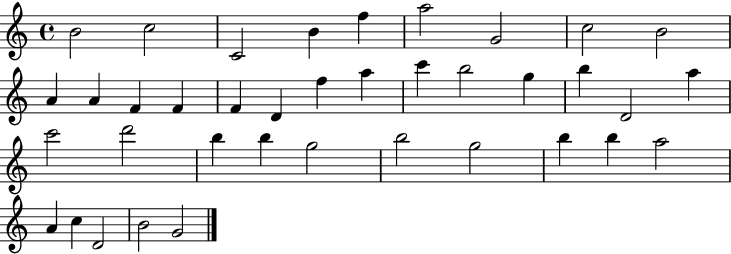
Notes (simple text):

B4/h C5/h C4/h B4/q F5/q A5/h G4/h C5/h B4/h A4/q A4/q F4/q F4/q F4/q D4/q F5/q A5/q C6/q B5/h G5/q B5/q D4/h A5/q C6/h D6/h B5/q B5/q G5/h B5/h G5/h B5/q B5/q A5/h A4/q C5/q D4/h B4/h G4/h